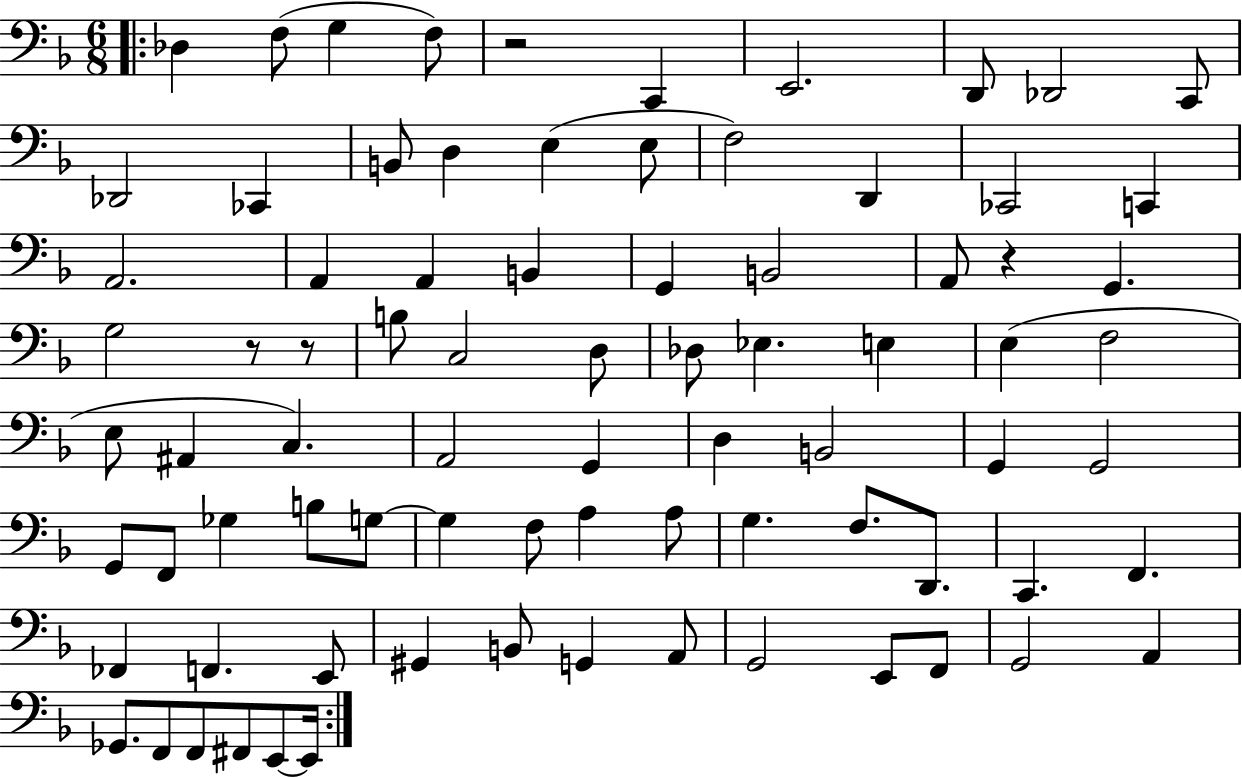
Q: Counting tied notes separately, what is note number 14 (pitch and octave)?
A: E3